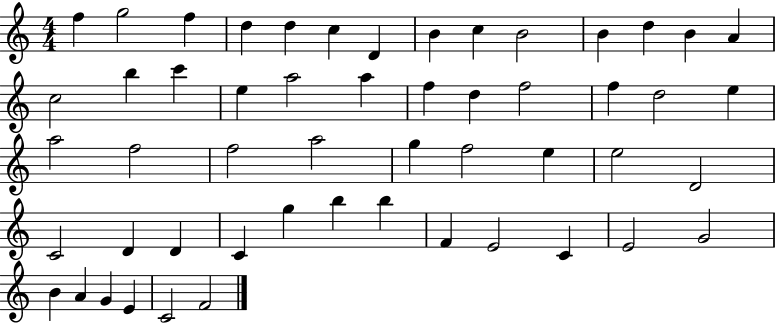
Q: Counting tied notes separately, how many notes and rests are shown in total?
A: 53